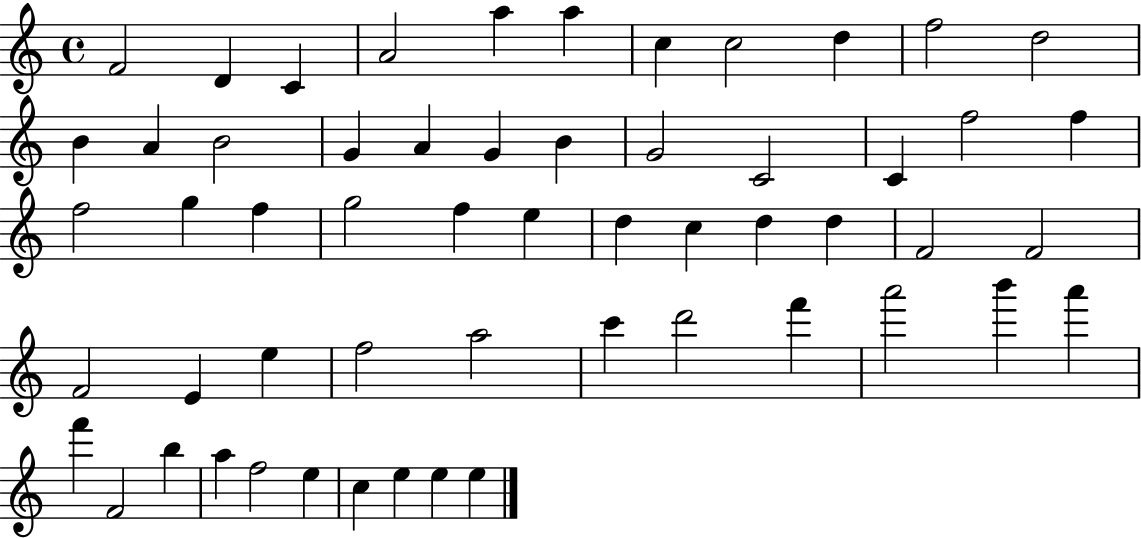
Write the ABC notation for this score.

X:1
T:
M:C
L:1/8
K:C
F4 D2 C2 | A4 a2 a2 | c2 c4 d2 | f4 d4 |
B2 A2 B4 | G2 A2 G2 B2 | G4 C4 | C2 f4 f2 |
f4 g2 f2 | g4 f2 e2 | d2 c2 d2 d2 | F4 F4 |
F4 E2 e2 | f4 a4 | c'2 d'4 f'2 | a'4 b'2 a'2 |
f'2 F4 b2 | a2 f4 e2 | c2 e2 e2 e2 |]